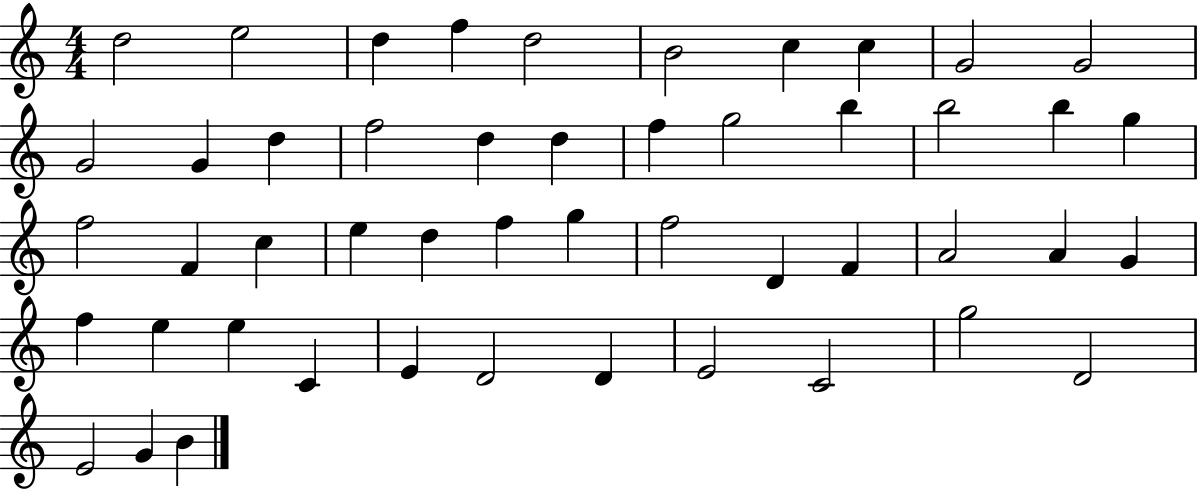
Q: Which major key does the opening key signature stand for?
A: C major